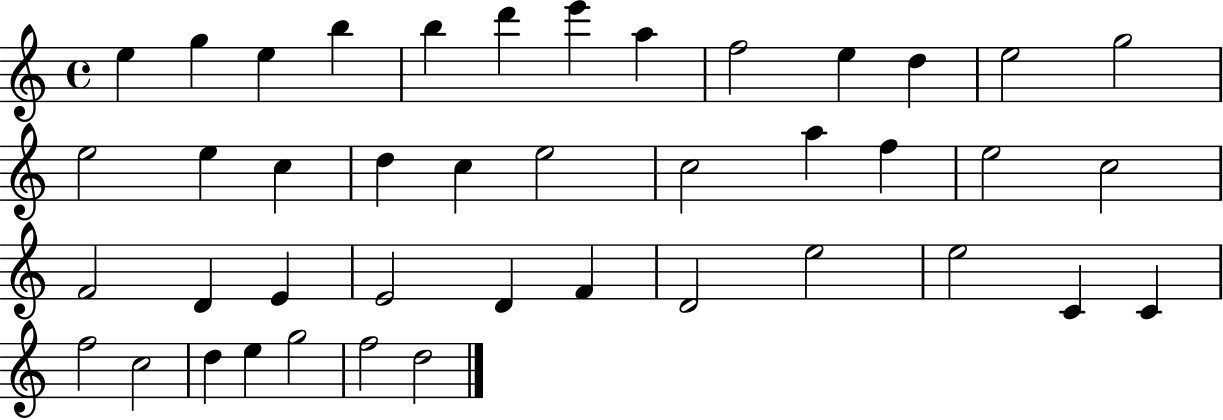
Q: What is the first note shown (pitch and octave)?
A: E5